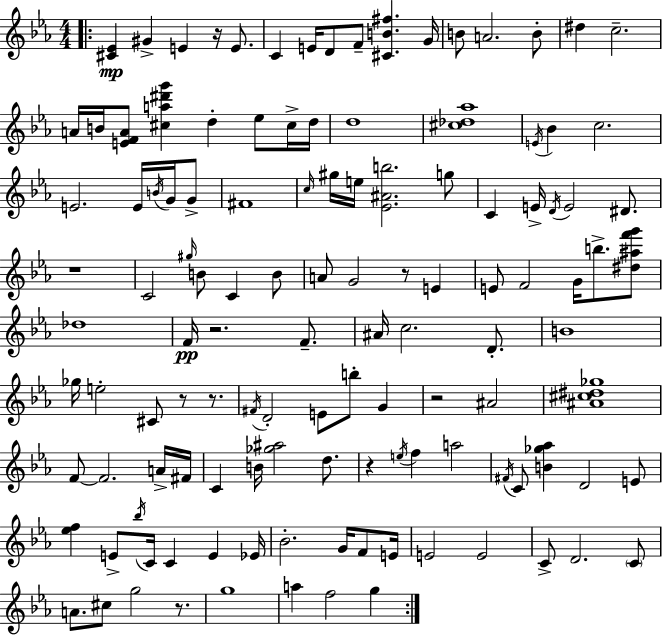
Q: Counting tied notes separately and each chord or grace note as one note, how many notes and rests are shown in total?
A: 122